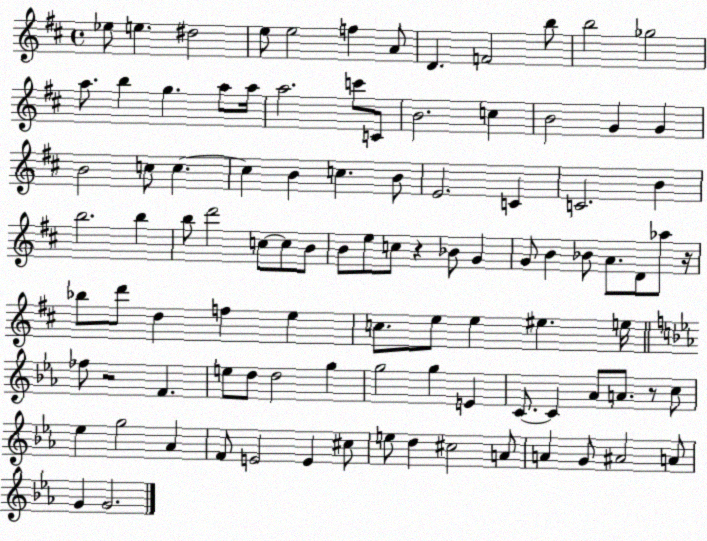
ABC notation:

X:1
T:
M:C
L:1/8
K:D
_e =e3 ^d4 | e e4 =f2 A | D3 =F4 b | b4 _g4 |
a3/2 b2 g3 a a/2 | a6 =c' =C | B6 =c2 | B4 G2 G2 |
B4 =c =c3- | =c2 B2 =c3 B | E6 =C2 | =C6 B2 |
b6 b2 | b d'4 =c- =c B | B e =c z2 _B G2 | G B2 _B A3/2 D _a z/2 |
_b d' d2 =f2 e2 | =c3/2 e e2 ^e3 =e/2 ||
K:Eb
_f z4 =F3 | =e d d4 g2 | g4 g2 =E2 | C3/2- C2 A =A3/2 z c |
e2 g4 A2 | F =E4 =E2 ^c | =e d2 ^c4 =A | =A2 G ^A4 =A |
G2 G6 |]